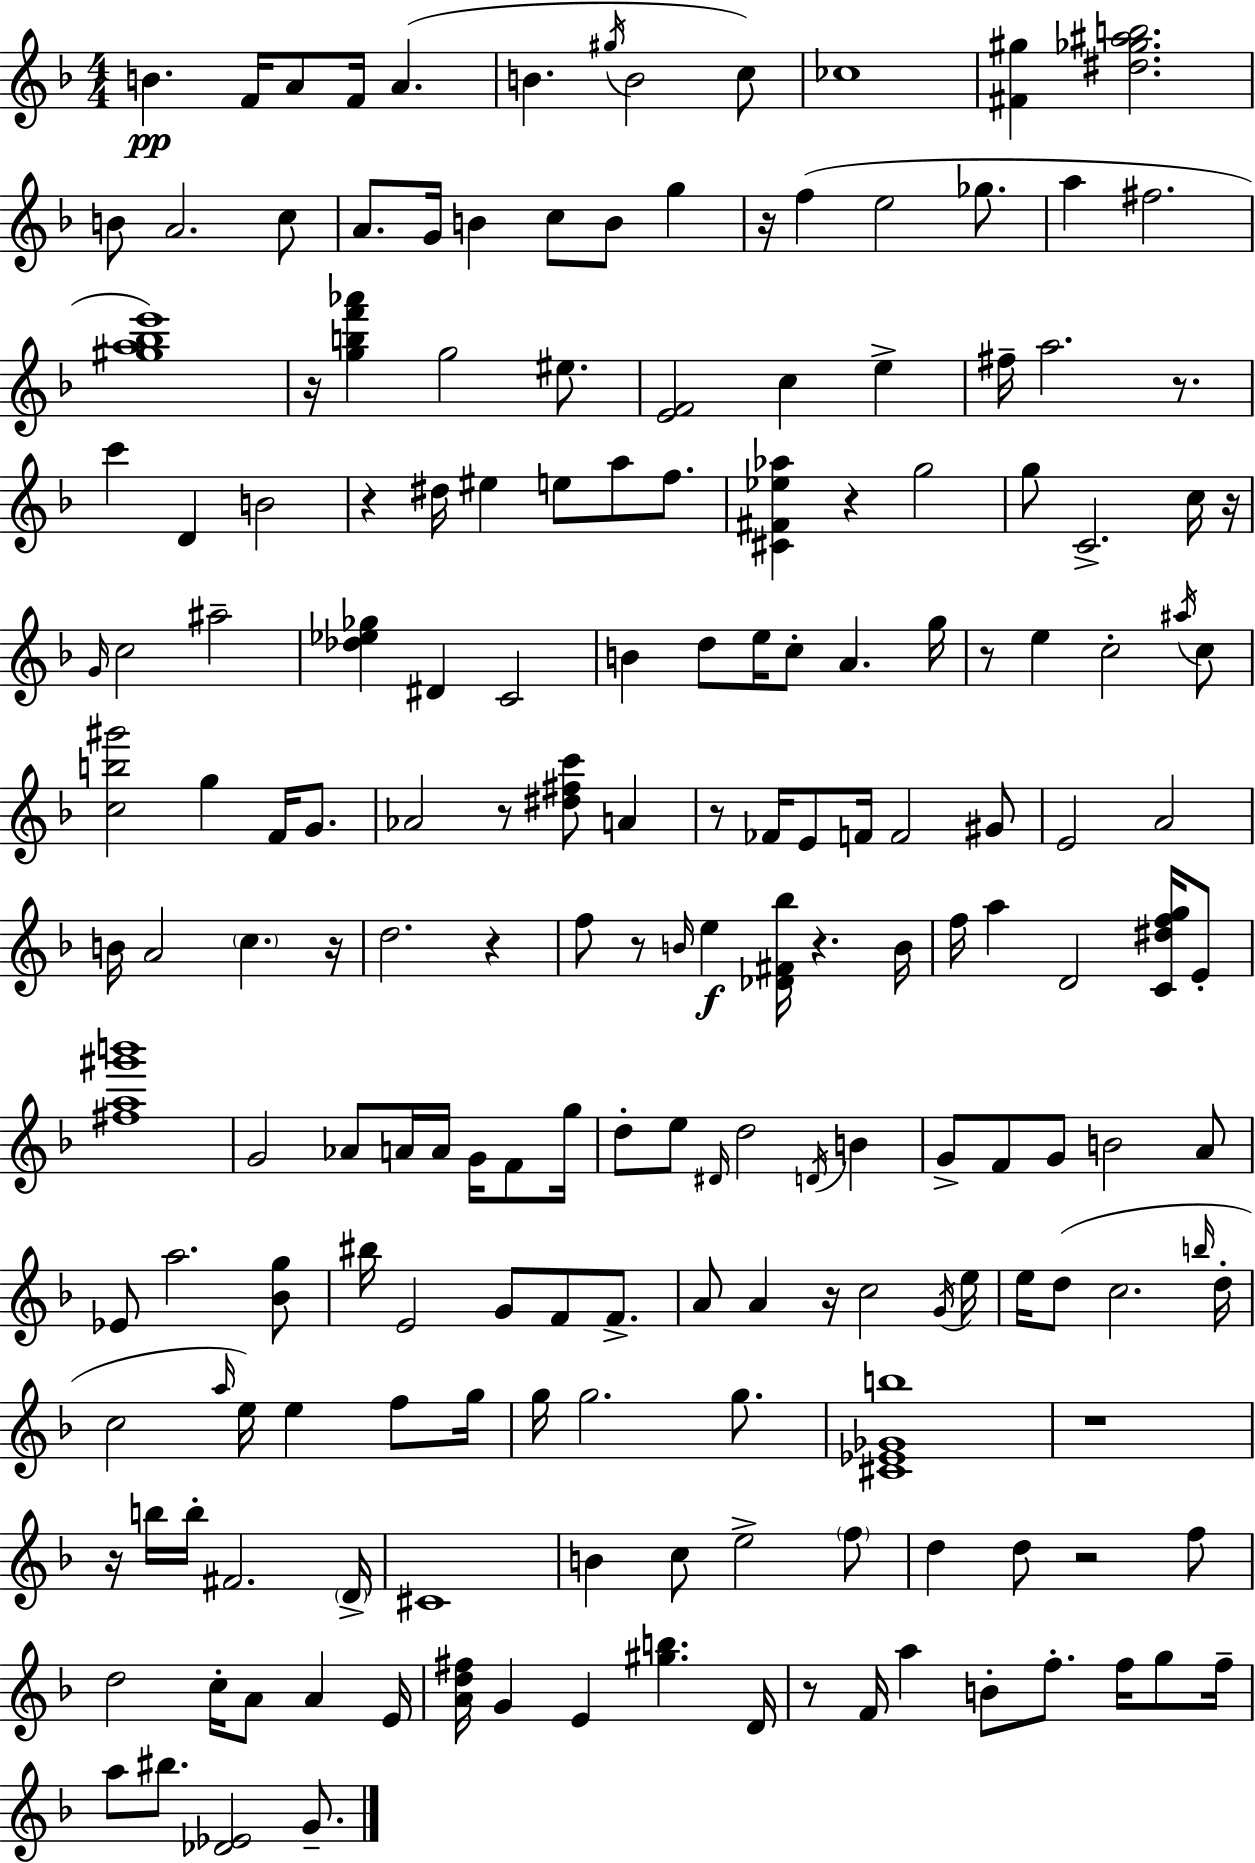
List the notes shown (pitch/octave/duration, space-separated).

B4/q. F4/s A4/e F4/s A4/q. B4/q. {G#5/s} B4/h C5/e Cb5/w [F#4,G#5]/q [D#5,Gb5,A#5,B5]/h. B4/e A4/h. C5/e A4/e. G4/s B4/q C5/e B4/e G5/q R/s F5/q E5/h Gb5/e. A5/q F#5/h. [G#5,A5,Bb5,E6]/w R/s [G5,B5,F6,Ab6]/q G5/h E#5/e. [E4,F4]/h C5/q E5/q F#5/s A5/h. R/e. C6/q D4/q B4/h R/q D#5/s E#5/q E5/e A5/e F5/e. [C#4,F#4,Eb5,Ab5]/q R/q G5/h G5/e C4/h. C5/s R/s {G4/s} C5/h A#5/h [Db5,Eb5,Gb5]/q D#4/q C4/h B4/q D5/e E5/s C5/e A4/q. G5/s R/e E5/q C5/h {A#5/s} C5/e [C5,B5,G#6]/h G5/q F4/s G4/e. Ab4/h R/e [D#5,F#5,C6]/e A4/q R/e Fb4/s E4/e F4/s F4/h G#4/e E4/h A4/h B4/s A4/h C5/q. R/s D5/h. R/q F5/e R/e {B4/s} E5/q [Db4,F#4,Bb5]/s R/q. B4/s F5/s A5/q D4/h [C4,D#5,F5,G5]/s E4/e [F#5,A5,G#6,B6]/w G4/h Ab4/e A4/s A4/s G4/s F4/e G5/s D5/e E5/e {D#4/s} D5/h {D4/s} B4/q G4/e F4/e G4/e B4/h A4/e Eb4/e A5/h. [Bb4,G5]/e B#5/s E4/h G4/e F4/e F4/e. A4/e A4/q R/s C5/h {G4/s} E5/s E5/s D5/e C5/h. {B5/s} D5/s C5/h {A5/s} E5/s E5/q F5/e G5/s G5/s G5/h. G5/e. [C#4,Eb4,Gb4,B5]/w R/w R/s B5/s B5/s F#4/h. D4/s C#4/w B4/q C5/e E5/h F5/e D5/q D5/e R/h F5/e D5/h C5/s A4/e A4/q E4/s [A4,D5,F#5]/s G4/q E4/q [G#5,B5]/q. D4/s R/e F4/s A5/q B4/e F5/e. F5/s G5/e F5/s A5/e B#5/e. [Db4,Eb4]/h G4/e.